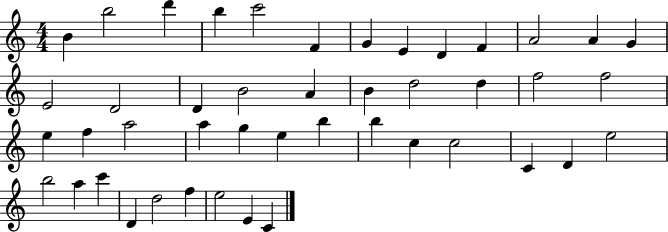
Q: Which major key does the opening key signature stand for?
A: C major